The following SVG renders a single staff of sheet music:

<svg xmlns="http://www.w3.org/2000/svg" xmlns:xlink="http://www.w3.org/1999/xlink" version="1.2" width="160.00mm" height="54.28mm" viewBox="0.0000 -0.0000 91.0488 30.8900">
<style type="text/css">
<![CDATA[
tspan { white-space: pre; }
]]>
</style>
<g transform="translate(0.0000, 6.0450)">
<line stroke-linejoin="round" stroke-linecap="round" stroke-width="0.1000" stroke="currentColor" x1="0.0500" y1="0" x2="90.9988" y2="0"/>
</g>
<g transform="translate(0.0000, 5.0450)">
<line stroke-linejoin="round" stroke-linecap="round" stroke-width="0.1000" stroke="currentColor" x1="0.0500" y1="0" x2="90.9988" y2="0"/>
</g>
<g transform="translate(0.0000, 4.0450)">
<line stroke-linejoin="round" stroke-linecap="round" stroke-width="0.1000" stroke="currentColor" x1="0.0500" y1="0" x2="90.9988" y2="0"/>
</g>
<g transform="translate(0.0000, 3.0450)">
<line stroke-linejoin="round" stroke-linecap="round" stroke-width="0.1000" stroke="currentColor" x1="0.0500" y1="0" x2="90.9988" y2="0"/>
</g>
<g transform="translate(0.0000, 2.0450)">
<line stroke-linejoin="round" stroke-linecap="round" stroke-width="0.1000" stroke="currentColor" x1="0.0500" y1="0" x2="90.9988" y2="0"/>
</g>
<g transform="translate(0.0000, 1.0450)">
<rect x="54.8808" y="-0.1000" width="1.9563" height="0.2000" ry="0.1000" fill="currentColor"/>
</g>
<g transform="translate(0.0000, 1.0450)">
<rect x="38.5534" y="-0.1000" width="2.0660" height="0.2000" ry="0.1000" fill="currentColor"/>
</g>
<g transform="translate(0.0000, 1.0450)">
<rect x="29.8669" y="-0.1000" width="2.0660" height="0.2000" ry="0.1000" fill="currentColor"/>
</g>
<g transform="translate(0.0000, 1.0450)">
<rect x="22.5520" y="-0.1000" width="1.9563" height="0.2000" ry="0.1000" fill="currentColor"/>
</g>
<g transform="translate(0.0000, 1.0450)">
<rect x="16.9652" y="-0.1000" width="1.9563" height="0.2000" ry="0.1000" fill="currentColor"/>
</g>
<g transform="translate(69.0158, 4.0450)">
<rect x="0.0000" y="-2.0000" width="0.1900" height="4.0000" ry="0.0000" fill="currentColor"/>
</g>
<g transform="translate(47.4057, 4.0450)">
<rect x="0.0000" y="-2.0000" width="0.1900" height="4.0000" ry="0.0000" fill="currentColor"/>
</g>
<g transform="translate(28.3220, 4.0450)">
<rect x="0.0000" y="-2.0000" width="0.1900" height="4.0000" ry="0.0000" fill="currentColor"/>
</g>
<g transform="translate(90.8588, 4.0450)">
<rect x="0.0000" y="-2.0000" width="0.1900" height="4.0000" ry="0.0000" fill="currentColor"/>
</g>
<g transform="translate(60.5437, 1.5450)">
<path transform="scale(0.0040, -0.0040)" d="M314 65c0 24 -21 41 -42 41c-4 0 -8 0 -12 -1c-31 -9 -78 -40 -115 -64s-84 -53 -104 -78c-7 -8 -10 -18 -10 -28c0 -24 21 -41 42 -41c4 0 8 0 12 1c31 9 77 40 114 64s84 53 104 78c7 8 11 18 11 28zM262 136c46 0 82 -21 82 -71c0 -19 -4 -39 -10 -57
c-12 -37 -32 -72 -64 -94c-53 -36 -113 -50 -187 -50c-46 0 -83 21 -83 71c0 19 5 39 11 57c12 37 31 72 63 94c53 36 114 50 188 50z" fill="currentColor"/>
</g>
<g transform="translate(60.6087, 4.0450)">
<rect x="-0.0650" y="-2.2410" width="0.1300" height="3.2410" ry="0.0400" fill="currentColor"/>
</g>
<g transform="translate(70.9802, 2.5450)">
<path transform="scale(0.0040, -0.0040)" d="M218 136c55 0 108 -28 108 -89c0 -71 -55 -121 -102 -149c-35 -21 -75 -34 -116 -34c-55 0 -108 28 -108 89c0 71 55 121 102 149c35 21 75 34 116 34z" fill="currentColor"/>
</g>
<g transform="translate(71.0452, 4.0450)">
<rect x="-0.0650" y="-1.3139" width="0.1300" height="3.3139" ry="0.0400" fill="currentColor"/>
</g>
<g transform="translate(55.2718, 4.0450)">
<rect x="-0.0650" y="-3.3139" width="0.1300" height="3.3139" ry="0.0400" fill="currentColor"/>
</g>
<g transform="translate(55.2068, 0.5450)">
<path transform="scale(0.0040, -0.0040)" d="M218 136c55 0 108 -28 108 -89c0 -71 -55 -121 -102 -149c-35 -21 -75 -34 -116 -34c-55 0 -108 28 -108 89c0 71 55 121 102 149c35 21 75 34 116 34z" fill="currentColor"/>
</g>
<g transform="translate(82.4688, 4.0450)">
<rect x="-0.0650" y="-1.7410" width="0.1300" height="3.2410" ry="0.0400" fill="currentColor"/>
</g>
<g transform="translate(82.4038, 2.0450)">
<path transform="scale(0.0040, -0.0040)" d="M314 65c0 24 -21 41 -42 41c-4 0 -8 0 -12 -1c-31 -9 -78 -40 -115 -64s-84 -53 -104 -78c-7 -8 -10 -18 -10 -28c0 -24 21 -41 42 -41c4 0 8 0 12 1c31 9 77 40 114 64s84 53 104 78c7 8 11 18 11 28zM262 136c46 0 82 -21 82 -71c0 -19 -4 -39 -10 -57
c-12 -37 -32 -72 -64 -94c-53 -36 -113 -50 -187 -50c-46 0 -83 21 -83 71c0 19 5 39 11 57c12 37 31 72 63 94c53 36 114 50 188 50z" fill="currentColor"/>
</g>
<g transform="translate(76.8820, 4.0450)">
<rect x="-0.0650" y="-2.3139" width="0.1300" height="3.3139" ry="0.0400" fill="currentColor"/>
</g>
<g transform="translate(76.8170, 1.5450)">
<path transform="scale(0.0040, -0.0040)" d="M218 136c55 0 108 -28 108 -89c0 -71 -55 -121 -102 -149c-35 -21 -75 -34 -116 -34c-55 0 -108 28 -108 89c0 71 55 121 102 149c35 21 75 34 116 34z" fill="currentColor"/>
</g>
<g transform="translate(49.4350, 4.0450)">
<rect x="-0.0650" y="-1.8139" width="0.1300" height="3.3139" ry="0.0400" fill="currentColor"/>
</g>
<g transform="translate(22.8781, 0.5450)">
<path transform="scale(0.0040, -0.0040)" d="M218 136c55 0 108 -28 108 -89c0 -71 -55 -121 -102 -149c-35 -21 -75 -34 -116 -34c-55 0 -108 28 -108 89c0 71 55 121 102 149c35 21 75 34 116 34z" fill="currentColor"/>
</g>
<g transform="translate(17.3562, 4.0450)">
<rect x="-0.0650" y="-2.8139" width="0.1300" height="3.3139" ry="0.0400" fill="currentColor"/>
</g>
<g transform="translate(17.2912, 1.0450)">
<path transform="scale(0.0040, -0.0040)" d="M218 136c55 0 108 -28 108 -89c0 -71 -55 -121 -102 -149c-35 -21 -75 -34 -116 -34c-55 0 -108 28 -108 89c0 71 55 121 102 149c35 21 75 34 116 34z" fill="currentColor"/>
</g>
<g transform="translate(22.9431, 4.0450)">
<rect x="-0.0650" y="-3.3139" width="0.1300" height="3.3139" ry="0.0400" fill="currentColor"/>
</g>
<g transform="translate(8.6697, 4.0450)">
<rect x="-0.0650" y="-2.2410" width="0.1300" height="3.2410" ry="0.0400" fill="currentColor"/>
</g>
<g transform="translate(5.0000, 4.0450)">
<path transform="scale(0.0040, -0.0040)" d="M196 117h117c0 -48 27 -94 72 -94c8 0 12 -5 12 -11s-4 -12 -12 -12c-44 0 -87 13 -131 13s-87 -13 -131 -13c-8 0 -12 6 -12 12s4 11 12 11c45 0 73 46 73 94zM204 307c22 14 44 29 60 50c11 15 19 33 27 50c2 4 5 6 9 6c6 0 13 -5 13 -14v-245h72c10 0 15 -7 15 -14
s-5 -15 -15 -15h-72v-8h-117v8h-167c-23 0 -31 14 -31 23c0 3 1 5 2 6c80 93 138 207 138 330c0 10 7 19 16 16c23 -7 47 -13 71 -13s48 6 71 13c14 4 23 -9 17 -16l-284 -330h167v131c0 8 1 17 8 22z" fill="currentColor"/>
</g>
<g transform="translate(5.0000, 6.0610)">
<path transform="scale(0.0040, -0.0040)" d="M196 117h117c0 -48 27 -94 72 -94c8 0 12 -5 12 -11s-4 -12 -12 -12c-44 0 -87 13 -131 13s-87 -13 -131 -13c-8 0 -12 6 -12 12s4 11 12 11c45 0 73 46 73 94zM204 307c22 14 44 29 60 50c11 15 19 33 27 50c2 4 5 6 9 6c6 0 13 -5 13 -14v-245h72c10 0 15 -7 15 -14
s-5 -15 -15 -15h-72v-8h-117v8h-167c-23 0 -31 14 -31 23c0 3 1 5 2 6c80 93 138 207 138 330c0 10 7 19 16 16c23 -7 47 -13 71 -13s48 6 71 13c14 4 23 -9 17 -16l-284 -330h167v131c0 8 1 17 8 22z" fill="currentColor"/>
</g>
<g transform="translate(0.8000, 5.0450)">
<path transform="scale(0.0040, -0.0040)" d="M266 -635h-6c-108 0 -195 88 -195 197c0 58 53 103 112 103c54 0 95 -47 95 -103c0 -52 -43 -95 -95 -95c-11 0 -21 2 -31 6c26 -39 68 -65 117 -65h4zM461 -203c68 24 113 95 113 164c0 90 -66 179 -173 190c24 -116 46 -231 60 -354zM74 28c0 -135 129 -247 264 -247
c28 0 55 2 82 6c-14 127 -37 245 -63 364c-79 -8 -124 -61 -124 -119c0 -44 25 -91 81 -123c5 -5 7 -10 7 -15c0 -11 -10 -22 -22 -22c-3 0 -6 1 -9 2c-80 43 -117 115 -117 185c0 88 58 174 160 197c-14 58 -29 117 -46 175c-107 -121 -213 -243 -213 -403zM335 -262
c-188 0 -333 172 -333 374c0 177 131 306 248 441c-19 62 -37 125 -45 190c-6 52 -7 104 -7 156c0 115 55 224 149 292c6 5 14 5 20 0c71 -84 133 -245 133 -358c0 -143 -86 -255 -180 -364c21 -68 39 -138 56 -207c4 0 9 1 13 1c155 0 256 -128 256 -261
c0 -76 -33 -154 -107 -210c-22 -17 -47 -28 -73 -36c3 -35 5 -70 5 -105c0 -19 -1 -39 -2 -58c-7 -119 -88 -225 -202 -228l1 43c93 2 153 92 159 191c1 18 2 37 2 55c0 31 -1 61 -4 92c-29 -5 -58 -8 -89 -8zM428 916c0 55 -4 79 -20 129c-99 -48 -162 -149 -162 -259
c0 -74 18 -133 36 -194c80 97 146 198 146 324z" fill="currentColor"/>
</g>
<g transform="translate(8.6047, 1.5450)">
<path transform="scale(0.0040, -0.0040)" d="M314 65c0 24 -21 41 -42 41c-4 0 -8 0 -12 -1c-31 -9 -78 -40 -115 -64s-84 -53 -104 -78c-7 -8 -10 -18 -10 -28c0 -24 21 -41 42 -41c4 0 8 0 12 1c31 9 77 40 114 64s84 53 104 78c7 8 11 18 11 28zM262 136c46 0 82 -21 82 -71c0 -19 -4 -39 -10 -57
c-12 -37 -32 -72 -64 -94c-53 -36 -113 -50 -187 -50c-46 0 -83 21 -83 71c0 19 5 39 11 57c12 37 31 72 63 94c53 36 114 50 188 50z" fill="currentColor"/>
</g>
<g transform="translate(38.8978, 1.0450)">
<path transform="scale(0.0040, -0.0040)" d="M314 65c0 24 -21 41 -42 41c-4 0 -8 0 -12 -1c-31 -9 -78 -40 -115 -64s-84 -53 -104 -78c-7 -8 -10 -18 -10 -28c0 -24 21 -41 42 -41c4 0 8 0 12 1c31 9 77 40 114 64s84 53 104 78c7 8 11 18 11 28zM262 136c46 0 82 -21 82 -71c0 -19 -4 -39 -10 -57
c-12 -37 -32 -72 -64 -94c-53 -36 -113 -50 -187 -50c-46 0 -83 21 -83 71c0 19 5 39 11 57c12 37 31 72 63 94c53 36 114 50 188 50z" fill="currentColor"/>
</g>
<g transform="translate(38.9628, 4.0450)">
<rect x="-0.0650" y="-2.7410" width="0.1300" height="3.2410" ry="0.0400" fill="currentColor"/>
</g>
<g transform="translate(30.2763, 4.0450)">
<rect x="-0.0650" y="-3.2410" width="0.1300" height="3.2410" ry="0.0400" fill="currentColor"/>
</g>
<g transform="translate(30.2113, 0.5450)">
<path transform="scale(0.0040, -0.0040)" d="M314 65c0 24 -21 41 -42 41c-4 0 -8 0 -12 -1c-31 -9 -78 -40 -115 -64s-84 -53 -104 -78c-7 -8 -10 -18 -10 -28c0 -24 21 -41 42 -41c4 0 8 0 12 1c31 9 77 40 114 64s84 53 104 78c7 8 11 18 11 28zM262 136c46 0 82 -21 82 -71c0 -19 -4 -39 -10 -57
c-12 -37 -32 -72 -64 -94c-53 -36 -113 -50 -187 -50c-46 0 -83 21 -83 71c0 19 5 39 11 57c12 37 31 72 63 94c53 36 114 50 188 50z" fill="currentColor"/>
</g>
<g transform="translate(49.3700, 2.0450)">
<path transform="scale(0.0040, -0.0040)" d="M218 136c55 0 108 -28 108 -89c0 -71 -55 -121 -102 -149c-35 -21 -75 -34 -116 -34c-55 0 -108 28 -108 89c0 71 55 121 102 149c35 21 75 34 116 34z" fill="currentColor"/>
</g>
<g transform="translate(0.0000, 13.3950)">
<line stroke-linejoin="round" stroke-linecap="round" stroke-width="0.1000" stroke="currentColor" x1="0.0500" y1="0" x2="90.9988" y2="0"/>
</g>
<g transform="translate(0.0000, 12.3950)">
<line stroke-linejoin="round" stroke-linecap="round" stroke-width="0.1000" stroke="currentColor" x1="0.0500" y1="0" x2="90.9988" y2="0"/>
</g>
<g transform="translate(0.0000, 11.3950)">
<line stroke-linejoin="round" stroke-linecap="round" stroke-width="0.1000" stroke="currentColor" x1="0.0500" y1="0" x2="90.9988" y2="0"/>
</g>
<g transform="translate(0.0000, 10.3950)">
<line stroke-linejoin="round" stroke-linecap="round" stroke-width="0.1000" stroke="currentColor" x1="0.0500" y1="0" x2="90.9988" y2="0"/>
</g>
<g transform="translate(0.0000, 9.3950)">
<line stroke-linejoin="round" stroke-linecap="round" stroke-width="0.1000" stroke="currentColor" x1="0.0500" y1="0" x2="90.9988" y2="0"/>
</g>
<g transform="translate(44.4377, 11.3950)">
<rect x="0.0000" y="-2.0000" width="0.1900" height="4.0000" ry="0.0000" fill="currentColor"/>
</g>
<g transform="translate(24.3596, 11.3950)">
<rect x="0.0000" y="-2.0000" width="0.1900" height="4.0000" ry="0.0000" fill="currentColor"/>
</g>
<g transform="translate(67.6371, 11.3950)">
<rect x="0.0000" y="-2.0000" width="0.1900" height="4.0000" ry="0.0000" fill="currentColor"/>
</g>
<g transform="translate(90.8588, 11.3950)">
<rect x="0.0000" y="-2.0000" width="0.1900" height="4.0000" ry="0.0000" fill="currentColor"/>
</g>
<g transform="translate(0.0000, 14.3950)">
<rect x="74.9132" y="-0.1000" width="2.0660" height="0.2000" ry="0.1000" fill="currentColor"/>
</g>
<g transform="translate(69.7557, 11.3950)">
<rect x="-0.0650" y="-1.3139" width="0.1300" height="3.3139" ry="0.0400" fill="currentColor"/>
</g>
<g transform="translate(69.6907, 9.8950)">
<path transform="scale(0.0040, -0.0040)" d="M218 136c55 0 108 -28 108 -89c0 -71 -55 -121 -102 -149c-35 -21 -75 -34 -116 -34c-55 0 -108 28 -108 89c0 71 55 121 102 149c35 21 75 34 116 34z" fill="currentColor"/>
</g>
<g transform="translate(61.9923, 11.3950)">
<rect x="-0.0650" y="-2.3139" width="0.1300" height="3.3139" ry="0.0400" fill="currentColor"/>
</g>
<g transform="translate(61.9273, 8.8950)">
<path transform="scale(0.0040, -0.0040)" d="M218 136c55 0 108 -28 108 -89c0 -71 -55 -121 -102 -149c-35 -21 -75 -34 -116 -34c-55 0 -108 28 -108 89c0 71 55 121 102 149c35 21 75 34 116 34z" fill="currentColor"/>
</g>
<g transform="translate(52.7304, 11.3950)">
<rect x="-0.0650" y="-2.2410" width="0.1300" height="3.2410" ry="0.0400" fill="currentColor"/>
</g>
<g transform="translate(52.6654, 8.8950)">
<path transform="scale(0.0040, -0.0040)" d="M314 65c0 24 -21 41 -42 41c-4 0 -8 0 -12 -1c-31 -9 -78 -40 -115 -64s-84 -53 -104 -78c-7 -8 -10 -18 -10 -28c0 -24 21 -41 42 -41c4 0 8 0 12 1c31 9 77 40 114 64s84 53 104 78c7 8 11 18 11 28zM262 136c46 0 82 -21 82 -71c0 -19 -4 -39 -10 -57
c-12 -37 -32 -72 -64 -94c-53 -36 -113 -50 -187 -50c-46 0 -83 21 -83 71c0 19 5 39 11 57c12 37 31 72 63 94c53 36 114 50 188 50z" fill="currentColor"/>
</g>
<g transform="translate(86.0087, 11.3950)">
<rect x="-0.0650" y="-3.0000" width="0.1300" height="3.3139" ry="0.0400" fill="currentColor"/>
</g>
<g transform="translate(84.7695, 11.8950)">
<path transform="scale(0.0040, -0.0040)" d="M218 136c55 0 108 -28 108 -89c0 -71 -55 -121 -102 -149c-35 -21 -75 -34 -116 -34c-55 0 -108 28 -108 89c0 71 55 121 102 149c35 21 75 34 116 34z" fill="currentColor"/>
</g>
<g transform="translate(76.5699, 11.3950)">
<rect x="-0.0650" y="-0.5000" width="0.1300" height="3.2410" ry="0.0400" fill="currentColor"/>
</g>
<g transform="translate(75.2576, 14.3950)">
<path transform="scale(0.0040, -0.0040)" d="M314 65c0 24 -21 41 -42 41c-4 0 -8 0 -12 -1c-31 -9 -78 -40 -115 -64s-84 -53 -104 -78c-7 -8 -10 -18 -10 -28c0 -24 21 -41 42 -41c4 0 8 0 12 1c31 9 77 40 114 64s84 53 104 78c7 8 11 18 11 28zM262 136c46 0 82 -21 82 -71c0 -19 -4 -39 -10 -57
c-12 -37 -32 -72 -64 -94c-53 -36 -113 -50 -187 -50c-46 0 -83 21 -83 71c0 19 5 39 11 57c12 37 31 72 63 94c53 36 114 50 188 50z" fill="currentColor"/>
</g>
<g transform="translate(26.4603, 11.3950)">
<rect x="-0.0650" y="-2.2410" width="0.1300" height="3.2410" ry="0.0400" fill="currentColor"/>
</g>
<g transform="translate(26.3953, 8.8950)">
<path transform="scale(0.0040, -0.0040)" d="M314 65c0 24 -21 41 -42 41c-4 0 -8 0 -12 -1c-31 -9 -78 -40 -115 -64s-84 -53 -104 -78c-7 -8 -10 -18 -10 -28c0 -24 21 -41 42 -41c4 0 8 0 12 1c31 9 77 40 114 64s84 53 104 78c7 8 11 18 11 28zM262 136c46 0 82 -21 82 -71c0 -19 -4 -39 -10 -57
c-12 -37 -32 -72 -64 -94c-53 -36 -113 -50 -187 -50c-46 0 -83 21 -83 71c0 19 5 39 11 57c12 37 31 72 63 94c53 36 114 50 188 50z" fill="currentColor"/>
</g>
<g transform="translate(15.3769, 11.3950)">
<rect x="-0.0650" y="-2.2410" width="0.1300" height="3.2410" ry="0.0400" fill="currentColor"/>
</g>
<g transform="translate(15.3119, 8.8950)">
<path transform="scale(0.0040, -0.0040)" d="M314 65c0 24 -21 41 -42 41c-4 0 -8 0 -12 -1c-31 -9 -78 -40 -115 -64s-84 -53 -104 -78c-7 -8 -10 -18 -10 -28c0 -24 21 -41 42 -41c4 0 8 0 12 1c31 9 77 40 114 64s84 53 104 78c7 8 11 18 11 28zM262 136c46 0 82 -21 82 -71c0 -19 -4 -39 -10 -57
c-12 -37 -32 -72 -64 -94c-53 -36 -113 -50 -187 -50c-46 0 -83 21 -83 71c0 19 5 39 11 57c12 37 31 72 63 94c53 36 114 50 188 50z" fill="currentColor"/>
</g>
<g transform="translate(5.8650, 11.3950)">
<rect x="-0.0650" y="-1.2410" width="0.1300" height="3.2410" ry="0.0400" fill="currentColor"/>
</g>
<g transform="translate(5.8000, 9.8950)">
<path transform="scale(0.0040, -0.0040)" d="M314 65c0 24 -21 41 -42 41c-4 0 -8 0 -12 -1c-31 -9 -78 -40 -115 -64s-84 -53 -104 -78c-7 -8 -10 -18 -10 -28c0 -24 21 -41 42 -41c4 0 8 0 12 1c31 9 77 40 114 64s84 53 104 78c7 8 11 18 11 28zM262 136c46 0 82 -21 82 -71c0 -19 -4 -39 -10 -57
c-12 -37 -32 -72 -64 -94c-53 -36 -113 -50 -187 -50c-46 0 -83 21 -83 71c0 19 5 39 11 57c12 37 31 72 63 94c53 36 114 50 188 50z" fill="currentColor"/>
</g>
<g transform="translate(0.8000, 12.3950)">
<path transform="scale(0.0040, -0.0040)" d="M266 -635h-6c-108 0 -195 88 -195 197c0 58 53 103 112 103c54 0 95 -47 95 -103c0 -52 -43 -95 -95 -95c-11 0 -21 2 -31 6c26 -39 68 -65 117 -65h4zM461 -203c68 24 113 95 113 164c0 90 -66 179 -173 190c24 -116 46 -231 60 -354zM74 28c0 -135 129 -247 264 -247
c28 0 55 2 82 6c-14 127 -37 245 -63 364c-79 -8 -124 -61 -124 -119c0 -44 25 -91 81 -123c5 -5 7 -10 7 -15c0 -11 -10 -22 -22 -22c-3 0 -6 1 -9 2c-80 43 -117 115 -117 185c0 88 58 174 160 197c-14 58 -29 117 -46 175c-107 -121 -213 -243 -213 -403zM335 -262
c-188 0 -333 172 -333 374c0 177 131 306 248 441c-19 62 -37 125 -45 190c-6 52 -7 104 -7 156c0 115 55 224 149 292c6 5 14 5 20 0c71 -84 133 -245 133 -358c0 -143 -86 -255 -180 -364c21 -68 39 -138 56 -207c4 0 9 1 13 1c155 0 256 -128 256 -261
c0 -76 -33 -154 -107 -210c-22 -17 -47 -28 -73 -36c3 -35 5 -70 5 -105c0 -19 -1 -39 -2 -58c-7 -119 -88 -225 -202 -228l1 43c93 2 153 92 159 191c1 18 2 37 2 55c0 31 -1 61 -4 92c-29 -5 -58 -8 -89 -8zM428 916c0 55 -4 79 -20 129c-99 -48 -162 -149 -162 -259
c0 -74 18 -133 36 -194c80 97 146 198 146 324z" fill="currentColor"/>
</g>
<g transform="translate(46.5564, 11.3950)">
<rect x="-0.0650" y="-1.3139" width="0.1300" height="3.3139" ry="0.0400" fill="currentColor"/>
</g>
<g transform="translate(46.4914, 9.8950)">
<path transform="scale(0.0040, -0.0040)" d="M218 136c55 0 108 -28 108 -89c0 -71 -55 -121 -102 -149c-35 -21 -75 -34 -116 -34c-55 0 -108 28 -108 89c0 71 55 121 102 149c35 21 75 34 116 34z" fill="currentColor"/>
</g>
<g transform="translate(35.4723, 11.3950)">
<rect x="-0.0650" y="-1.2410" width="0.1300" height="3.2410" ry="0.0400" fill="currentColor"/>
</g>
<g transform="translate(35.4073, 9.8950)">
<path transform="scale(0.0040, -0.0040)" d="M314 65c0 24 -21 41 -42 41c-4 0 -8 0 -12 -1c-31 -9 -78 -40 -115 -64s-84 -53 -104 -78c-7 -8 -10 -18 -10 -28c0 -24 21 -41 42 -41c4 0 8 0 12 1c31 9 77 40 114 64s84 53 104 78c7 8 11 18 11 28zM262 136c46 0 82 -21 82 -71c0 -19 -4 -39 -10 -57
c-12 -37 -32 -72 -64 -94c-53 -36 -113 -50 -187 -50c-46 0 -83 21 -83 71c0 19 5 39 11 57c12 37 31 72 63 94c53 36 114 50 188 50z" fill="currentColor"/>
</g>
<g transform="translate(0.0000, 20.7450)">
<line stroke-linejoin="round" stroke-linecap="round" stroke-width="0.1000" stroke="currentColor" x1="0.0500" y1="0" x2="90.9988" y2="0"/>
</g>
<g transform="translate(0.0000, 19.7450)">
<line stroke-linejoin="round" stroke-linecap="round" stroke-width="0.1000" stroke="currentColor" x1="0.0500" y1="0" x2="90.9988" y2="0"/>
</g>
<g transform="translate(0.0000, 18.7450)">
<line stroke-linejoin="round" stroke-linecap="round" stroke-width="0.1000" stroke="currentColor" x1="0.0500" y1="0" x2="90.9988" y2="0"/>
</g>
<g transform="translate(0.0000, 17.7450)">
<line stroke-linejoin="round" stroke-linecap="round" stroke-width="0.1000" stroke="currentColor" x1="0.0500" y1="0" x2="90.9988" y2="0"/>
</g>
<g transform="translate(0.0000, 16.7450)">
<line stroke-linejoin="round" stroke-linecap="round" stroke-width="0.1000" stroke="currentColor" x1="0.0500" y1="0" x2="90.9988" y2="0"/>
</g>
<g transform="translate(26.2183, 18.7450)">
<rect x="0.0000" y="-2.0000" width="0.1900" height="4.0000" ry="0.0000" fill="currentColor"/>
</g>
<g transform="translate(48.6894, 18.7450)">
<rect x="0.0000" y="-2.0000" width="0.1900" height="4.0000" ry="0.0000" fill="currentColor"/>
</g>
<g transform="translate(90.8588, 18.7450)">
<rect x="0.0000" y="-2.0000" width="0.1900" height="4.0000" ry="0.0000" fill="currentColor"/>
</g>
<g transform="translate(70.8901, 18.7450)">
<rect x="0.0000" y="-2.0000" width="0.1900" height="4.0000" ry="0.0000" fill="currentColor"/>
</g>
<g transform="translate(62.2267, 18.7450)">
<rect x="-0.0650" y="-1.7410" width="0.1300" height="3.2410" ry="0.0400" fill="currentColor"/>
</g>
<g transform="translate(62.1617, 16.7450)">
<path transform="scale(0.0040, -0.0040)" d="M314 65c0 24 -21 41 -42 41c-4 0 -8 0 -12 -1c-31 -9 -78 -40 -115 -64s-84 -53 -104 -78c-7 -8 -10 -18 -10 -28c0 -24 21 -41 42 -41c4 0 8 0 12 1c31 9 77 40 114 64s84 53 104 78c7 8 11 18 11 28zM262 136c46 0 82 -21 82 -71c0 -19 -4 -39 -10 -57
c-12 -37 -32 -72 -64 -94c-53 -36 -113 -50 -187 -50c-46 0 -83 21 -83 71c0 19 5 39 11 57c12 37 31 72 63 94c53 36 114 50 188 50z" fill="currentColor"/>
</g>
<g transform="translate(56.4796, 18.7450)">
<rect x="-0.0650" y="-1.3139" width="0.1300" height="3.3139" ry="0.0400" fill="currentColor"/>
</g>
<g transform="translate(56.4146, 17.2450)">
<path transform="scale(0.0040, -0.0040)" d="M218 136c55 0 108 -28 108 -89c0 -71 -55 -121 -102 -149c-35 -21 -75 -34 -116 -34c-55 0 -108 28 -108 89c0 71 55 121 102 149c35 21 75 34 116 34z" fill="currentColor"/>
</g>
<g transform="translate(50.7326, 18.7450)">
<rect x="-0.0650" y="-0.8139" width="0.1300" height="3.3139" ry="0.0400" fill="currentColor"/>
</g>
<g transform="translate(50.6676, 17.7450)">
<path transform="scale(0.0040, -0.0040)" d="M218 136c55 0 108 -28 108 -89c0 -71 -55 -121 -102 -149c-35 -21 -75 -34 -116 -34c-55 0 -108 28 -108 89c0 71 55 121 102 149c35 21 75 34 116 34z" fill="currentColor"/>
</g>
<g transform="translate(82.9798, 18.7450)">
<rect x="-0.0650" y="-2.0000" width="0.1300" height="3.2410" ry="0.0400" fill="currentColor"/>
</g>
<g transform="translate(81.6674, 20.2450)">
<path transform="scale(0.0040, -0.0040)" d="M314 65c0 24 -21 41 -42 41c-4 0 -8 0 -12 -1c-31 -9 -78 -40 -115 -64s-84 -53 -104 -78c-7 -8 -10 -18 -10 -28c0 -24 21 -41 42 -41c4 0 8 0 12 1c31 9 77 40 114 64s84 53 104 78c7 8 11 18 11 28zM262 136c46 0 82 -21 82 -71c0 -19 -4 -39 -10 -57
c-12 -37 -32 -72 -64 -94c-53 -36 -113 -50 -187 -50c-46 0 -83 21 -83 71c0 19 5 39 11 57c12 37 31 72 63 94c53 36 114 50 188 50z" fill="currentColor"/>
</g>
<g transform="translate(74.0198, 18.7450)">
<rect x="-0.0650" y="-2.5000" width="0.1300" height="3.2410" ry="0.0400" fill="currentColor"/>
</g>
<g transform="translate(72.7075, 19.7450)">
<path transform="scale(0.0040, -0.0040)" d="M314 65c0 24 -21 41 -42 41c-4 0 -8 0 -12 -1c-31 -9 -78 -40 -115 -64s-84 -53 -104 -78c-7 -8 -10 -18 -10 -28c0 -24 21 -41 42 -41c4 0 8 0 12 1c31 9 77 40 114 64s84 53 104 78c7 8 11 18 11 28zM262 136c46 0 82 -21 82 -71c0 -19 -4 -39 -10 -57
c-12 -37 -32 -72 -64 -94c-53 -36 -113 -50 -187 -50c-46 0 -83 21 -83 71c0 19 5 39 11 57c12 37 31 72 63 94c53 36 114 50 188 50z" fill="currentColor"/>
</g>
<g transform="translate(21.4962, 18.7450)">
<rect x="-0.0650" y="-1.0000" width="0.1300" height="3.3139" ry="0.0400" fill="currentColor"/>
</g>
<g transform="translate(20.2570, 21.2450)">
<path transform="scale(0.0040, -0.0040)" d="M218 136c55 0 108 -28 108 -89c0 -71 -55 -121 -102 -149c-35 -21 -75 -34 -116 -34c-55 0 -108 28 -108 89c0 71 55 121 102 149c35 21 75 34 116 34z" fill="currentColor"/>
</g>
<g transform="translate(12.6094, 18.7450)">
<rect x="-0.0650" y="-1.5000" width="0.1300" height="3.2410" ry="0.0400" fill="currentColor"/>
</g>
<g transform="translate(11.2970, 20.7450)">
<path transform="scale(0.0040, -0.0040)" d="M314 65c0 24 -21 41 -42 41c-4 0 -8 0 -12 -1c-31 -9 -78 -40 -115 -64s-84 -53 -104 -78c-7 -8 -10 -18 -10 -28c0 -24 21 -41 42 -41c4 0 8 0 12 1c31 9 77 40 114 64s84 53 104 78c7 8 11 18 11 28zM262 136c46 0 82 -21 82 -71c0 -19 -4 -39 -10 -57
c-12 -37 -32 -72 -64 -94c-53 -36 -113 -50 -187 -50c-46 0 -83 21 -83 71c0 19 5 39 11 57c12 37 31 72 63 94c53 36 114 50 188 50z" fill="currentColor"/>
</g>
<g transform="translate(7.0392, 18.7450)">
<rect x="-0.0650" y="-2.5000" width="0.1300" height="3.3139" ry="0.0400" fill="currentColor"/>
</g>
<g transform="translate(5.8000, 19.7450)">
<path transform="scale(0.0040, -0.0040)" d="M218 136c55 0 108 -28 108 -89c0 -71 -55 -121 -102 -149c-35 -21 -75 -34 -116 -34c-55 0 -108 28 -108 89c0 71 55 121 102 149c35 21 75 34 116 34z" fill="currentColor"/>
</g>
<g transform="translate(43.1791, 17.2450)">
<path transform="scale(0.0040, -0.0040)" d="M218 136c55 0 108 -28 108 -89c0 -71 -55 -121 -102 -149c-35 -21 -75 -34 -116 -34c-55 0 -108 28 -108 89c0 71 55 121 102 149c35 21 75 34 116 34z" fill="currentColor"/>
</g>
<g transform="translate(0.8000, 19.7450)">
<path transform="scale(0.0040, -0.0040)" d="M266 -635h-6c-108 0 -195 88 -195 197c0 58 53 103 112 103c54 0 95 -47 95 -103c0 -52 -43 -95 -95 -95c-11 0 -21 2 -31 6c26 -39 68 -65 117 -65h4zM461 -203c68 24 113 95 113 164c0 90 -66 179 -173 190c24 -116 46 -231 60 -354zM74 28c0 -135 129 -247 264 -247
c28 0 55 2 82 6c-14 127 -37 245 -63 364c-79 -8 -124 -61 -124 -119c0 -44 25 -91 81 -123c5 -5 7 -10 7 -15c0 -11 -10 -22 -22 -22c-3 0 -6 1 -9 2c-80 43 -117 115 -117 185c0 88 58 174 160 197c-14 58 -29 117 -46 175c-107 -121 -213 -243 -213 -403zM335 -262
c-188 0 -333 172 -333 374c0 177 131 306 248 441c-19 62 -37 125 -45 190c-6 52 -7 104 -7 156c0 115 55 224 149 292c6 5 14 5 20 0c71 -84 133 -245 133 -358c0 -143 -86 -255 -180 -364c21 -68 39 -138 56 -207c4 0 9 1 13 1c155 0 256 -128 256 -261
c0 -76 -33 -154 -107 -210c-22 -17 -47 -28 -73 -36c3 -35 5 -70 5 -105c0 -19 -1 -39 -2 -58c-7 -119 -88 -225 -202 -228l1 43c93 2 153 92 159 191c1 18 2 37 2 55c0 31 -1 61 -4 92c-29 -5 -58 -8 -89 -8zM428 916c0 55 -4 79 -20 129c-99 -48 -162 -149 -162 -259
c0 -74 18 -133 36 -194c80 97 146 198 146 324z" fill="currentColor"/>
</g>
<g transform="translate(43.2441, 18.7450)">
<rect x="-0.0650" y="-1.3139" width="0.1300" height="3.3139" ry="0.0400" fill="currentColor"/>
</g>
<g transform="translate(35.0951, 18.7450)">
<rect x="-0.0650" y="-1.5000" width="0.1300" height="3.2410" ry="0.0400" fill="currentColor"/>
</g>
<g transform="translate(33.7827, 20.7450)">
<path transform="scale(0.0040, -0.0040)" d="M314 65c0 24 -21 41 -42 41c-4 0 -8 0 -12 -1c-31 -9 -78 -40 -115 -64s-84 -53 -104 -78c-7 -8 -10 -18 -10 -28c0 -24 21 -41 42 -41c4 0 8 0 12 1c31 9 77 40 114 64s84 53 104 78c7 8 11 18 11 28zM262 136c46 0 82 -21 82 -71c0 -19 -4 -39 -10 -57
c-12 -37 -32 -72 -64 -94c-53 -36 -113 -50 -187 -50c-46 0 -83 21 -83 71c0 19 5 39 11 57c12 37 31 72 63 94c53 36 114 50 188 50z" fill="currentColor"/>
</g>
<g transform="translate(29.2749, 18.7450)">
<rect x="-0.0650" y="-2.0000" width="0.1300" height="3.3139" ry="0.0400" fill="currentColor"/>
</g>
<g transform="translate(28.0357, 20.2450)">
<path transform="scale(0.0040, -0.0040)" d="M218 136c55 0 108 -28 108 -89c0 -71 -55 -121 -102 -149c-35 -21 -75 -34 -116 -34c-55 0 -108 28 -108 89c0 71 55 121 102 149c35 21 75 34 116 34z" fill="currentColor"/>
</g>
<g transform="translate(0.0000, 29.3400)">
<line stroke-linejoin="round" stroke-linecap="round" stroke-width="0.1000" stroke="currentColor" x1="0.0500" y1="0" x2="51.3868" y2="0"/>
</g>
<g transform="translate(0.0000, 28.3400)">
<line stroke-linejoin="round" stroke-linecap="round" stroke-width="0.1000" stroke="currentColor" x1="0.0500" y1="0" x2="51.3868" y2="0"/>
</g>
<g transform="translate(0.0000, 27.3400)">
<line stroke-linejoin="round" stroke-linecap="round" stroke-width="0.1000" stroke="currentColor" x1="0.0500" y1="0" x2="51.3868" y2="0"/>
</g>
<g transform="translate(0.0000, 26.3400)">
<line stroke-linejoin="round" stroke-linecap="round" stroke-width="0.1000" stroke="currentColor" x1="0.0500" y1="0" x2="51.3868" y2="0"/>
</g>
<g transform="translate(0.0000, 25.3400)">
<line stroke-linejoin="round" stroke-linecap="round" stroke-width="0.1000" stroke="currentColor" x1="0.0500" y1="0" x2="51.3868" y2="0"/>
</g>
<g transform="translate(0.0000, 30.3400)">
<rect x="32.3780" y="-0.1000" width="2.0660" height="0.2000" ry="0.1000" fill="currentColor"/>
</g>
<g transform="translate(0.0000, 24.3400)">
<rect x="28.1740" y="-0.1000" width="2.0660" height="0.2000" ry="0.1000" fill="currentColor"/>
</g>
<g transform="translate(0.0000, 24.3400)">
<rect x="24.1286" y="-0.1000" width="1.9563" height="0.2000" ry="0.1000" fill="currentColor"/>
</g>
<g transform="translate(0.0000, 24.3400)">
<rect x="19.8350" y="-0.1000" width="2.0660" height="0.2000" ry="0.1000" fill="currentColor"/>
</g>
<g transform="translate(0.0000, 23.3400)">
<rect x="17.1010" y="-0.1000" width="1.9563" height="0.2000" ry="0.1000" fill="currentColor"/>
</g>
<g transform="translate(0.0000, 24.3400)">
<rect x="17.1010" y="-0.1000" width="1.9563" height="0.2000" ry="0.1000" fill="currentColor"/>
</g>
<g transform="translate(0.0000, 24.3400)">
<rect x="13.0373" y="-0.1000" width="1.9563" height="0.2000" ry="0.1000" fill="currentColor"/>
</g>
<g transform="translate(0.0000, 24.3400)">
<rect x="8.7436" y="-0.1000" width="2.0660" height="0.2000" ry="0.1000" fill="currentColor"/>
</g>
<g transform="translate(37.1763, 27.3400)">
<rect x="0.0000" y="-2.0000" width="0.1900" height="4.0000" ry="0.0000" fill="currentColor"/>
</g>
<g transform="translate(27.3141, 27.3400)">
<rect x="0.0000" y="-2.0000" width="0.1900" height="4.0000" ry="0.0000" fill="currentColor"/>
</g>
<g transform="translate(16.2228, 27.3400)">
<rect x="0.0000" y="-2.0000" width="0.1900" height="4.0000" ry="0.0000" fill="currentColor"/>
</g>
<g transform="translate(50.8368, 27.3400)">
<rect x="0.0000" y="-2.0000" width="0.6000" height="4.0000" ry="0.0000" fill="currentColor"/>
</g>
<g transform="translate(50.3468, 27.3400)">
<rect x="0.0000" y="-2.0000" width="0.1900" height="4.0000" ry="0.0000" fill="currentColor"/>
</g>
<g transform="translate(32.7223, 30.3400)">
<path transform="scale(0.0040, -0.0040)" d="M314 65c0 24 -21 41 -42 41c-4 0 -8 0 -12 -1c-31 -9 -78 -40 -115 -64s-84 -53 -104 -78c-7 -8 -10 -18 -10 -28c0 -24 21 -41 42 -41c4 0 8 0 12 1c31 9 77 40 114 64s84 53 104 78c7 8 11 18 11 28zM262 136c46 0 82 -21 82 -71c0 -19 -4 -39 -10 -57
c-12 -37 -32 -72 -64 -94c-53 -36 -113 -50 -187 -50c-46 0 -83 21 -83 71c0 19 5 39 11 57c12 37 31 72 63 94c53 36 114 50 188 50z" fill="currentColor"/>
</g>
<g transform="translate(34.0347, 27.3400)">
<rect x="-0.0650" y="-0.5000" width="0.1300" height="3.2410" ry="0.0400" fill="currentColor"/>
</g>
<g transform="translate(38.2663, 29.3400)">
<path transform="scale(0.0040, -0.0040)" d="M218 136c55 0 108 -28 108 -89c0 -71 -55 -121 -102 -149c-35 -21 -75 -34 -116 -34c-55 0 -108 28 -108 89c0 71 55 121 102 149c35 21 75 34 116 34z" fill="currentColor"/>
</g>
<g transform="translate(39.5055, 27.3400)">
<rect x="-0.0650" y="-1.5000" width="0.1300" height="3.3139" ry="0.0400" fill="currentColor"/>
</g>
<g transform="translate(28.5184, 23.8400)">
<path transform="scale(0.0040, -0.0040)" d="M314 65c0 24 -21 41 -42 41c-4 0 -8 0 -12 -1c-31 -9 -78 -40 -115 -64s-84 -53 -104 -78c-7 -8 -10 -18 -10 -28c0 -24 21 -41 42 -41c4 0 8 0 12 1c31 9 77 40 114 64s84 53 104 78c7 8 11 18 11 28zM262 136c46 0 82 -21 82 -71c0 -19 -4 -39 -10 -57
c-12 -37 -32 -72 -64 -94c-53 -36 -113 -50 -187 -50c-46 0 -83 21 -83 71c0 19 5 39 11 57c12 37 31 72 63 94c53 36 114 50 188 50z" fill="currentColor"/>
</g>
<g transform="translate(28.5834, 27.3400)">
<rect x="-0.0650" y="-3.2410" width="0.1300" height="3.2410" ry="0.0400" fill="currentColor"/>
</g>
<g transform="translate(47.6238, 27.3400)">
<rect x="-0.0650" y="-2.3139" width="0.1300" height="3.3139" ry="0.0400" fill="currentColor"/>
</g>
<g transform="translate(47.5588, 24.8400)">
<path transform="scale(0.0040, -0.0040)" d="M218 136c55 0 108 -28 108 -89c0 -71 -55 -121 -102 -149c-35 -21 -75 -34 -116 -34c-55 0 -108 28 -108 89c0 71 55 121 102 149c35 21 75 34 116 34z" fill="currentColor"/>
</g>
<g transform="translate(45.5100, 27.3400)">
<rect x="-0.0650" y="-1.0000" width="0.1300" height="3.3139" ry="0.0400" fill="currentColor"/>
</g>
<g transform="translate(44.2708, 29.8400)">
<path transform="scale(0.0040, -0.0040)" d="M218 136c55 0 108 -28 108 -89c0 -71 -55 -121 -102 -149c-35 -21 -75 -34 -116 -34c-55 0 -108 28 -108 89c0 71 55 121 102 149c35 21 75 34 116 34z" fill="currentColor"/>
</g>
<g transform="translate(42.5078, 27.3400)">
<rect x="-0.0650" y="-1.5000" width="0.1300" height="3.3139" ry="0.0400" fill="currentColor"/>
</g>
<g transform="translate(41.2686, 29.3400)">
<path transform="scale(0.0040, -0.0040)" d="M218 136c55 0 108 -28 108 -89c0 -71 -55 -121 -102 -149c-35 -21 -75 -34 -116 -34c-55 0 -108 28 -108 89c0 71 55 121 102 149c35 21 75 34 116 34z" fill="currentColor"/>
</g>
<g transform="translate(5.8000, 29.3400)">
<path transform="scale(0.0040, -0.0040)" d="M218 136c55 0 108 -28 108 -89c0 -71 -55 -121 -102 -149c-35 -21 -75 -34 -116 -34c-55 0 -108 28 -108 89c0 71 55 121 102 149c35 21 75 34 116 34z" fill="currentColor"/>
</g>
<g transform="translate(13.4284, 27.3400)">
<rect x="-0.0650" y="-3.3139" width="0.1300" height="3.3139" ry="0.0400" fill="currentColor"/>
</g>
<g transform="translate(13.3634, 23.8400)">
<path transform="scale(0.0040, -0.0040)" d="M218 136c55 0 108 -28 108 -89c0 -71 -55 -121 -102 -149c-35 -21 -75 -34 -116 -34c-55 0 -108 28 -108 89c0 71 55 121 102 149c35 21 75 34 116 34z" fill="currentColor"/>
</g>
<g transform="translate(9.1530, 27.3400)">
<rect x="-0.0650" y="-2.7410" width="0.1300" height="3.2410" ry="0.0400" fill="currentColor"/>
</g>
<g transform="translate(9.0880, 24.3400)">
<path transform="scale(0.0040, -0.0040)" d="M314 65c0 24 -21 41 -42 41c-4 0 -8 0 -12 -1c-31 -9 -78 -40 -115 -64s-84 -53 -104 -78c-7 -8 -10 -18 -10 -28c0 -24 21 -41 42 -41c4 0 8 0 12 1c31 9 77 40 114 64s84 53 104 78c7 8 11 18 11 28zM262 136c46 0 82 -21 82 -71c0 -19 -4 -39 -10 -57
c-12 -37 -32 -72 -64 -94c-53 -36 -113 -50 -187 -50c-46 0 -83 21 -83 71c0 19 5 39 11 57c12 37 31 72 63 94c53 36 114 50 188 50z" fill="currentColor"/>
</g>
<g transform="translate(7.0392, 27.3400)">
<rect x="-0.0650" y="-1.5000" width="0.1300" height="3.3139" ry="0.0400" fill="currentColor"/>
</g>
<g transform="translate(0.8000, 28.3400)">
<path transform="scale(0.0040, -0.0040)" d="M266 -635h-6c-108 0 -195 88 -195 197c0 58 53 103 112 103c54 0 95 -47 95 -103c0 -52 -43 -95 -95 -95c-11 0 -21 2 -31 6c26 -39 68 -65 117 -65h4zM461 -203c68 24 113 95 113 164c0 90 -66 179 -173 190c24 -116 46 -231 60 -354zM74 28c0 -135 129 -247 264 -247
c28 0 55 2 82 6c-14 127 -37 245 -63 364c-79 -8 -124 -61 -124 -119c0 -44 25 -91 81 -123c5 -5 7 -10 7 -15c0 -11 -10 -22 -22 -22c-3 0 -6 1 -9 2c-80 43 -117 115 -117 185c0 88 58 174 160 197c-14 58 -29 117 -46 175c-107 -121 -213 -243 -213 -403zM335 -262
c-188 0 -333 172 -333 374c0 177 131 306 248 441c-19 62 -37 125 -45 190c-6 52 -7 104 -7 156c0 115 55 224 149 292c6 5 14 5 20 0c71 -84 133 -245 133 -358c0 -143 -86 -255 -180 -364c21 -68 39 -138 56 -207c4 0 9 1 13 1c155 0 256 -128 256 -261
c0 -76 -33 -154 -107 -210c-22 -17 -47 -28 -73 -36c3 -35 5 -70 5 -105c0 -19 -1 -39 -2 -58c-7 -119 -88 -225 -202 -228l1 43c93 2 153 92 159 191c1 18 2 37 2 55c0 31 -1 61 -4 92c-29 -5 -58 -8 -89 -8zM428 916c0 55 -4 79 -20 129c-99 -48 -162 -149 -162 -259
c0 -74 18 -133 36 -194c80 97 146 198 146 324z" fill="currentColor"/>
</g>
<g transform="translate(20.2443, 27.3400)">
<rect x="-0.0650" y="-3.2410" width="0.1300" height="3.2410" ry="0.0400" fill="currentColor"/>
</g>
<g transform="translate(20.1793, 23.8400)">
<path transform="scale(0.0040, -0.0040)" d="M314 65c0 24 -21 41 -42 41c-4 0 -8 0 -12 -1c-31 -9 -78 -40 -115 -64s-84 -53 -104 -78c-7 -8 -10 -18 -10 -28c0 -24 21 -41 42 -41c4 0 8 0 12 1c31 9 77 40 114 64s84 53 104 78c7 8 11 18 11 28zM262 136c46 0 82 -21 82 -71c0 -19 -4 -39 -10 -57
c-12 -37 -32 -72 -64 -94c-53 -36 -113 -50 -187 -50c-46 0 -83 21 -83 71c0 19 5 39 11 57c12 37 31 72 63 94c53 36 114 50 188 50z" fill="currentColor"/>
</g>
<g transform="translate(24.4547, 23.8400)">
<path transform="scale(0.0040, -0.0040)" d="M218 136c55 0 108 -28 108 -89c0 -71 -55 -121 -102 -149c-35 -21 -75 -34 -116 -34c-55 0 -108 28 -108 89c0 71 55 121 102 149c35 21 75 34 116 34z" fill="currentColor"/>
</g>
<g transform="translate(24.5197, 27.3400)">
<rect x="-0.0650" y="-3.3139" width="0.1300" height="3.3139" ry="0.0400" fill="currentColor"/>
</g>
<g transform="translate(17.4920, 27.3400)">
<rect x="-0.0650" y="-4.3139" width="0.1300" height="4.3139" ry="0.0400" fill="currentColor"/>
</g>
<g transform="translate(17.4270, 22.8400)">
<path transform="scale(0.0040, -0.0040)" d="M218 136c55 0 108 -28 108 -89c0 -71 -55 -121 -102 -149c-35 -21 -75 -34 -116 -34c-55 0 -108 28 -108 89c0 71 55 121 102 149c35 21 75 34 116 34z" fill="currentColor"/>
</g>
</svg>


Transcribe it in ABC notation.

X:1
T:
M:4/4
L:1/8
K:C
g4 a2 b2 | b4 a4 | f2 b2 g4 | e2 g2 f4 |
e4 g4 | g4 e4 | e2 g4 g2 | e2 C4 A2 |
G2 E4 D2 | F2 E4 e2 | d2 e2 f4 | G4 F4 |
E2 a4 b2 | d'2 b4 b2 | b4 C4 | E2 E2 D2 g2 |]